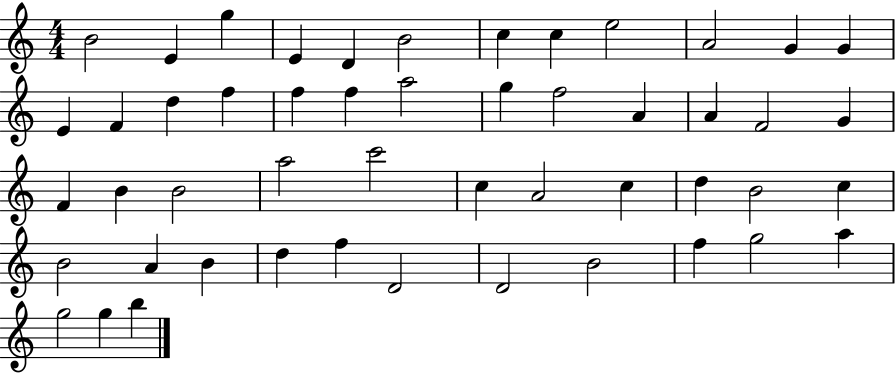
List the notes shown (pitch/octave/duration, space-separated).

B4/h E4/q G5/q E4/q D4/q B4/h C5/q C5/q E5/h A4/h G4/q G4/q E4/q F4/q D5/q F5/q F5/q F5/q A5/h G5/q F5/h A4/q A4/q F4/h G4/q F4/q B4/q B4/h A5/h C6/h C5/q A4/h C5/q D5/q B4/h C5/q B4/h A4/q B4/q D5/q F5/q D4/h D4/h B4/h F5/q G5/h A5/q G5/h G5/q B5/q